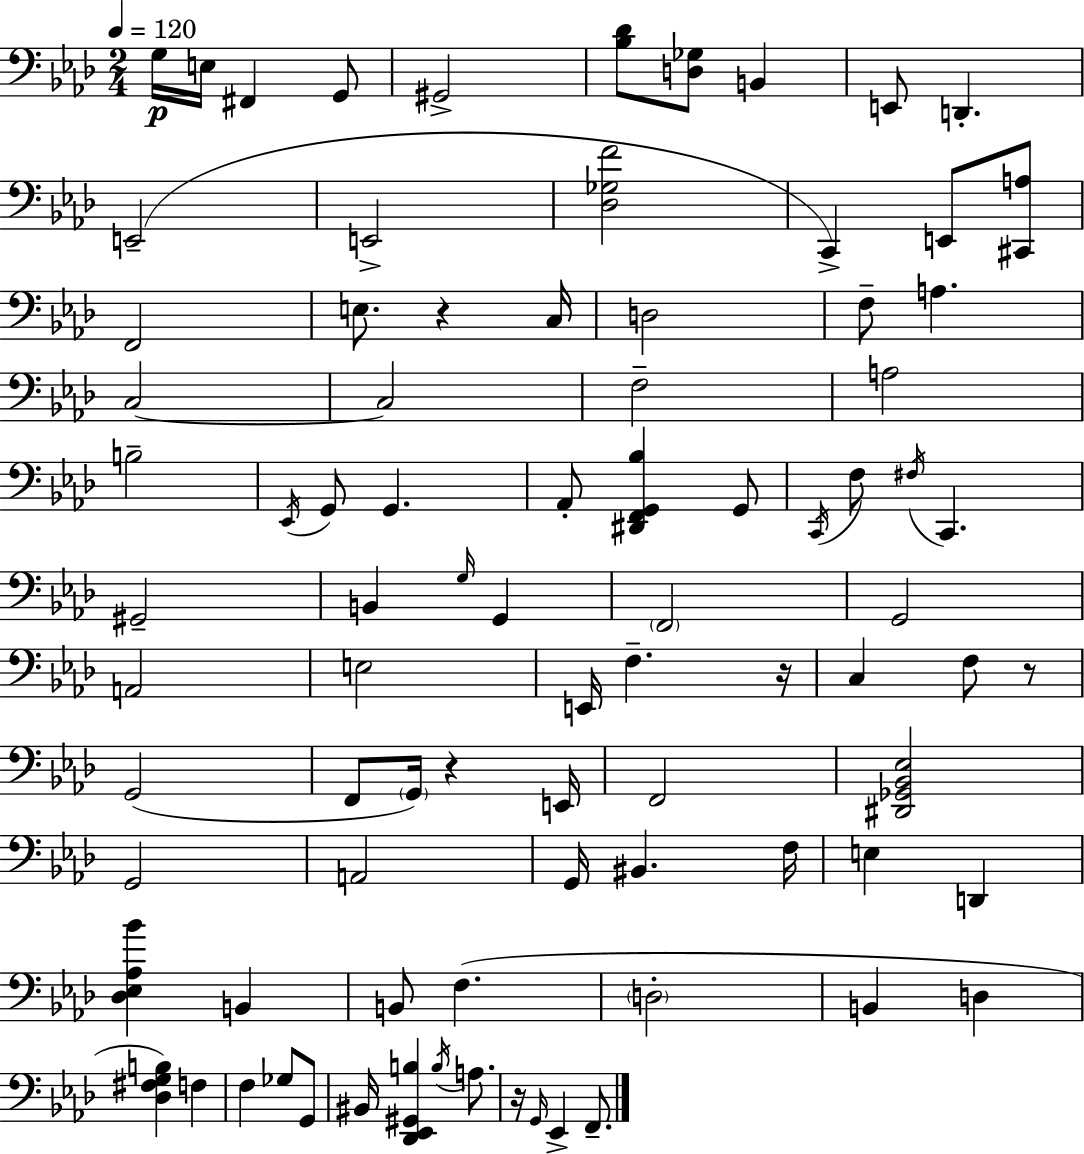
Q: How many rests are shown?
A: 5